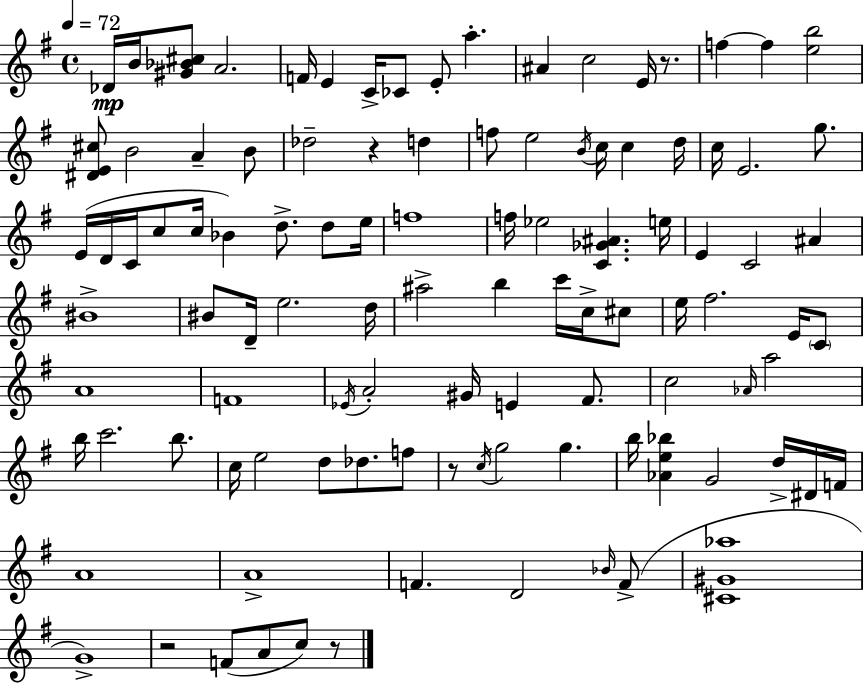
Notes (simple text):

Db4/s B4/s [G#4,Bb4,C#5]/e A4/h. F4/s E4/q C4/s Cb4/e E4/e A5/q. A#4/q C5/h E4/s R/e. F5/q F5/q [E5,B5]/h [D#4,E4,C#5]/e B4/h A4/q B4/e Db5/h R/q D5/q F5/e E5/h {B4/s} C5/s C5/q D5/s C5/s E4/h. G5/e. E4/s D4/s C4/s C5/e C5/s Bb4/q D5/e. D5/e E5/s F5/w F5/s Eb5/h [C4,Gb4,A#4]/q. E5/s E4/q C4/h A#4/q B#4/w B#4/e D4/s E5/h. D5/s A#5/h B5/q C6/s C5/s C#5/e E5/s F#5/h. E4/s C4/e A4/w F4/w {Eb4/s} A4/h G#4/s E4/q F#4/e. C5/h {Ab4/s} A5/h B5/s C6/h. B5/e. C5/s E5/h D5/e Db5/e. F5/e R/e {C5/s} G5/h G5/q. B5/s [Ab4,E5,Bb5]/q G4/h D5/s D#4/s F4/s A4/w A4/w F4/q. D4/h {Bb4/s} F4/e [C#4,G#4,Ab5]/w G4/w R/h F4/e A4/e C5/e R/e